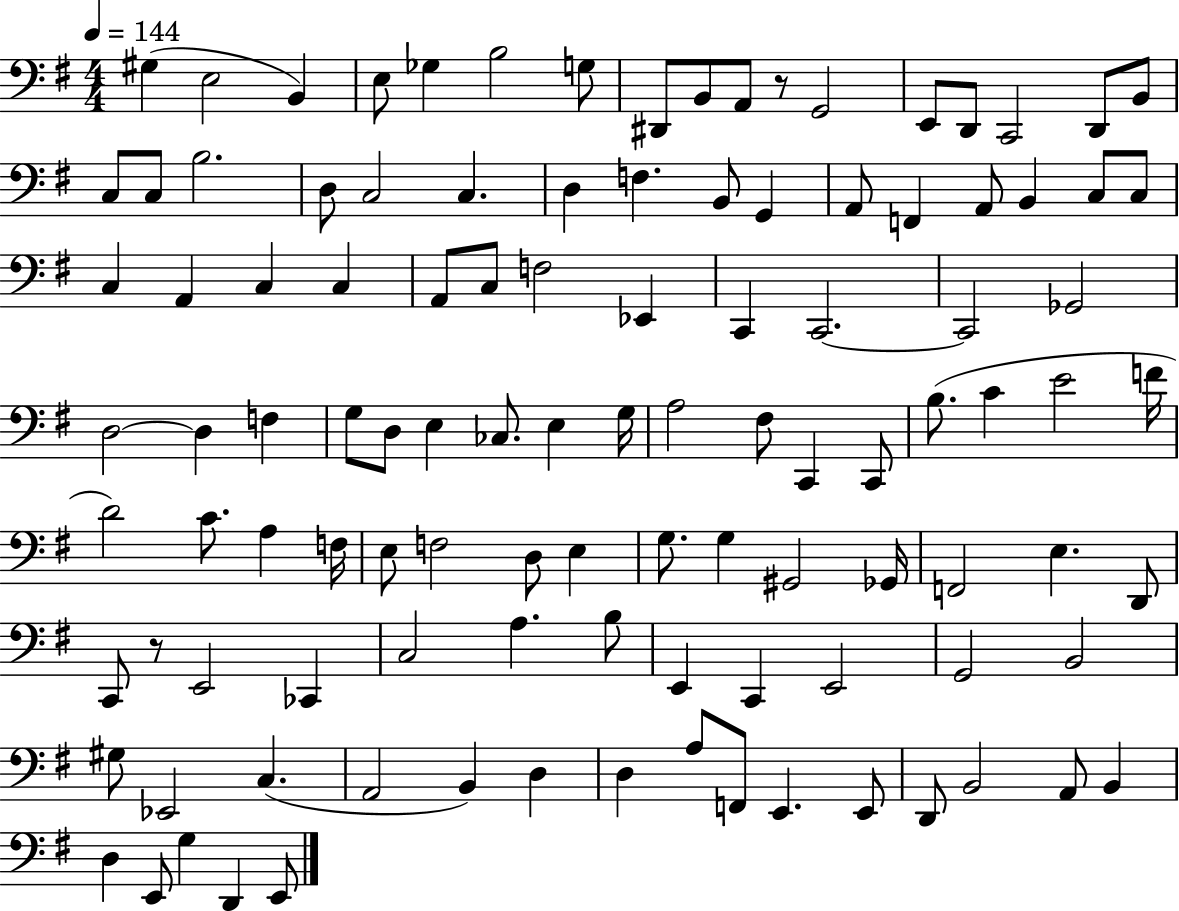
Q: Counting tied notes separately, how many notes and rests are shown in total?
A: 109